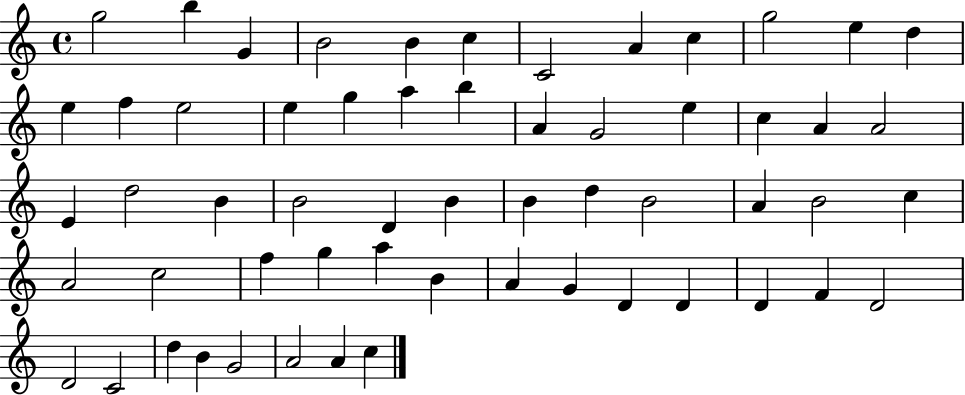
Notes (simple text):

G5/h B5/q G4/q B4/h B4/q C5/q C4/h A4/q C5/q G5/h E5/q D5/q E5/q F5/q E5/h E5/q G5/q A5/q B5/q A4/q G4/h E5/q C5/q A4/q A4/h E4/q D5/h B4/q B4/h D4/q B4/q B4/q D5/q B4/h A4/q B4/h C5/q A4/h C5/h F5/q G5/q A5/q B4/q A4/q G4/q D4/q D4/q D4/q F4/q D4/h D4/h C4/h D5/q B4/q G4/h A4/h A4/q C5/q